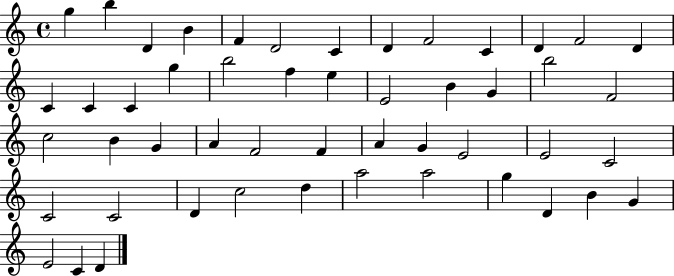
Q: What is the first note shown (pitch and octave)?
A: G5